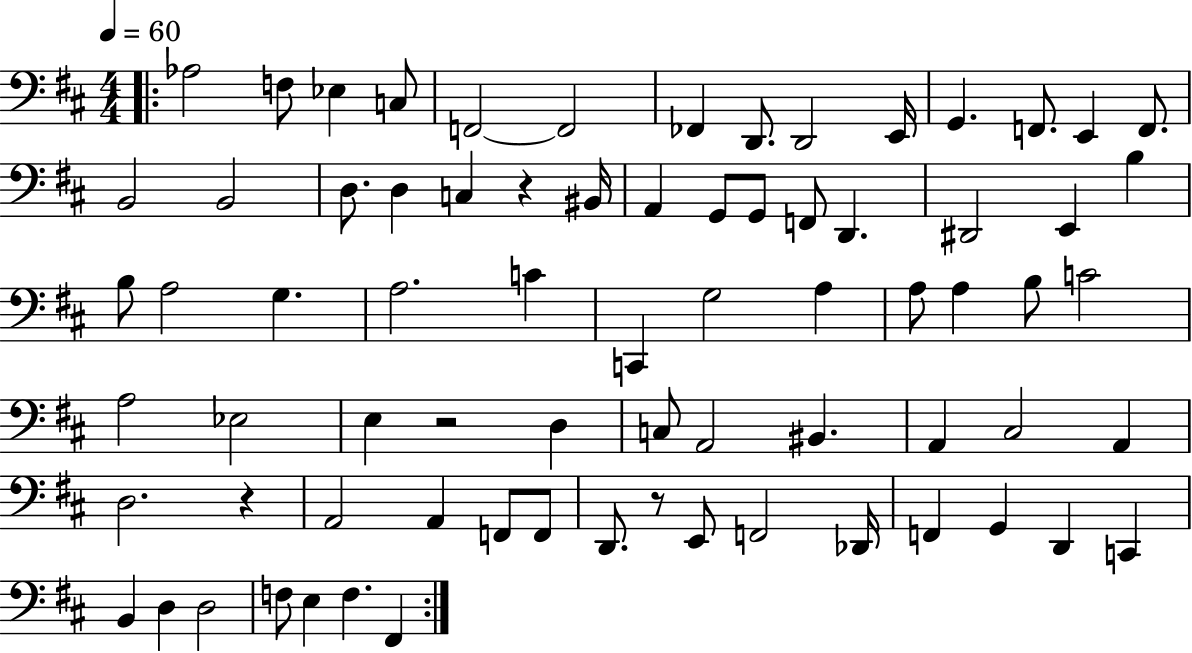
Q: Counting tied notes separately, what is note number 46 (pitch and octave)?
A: A2